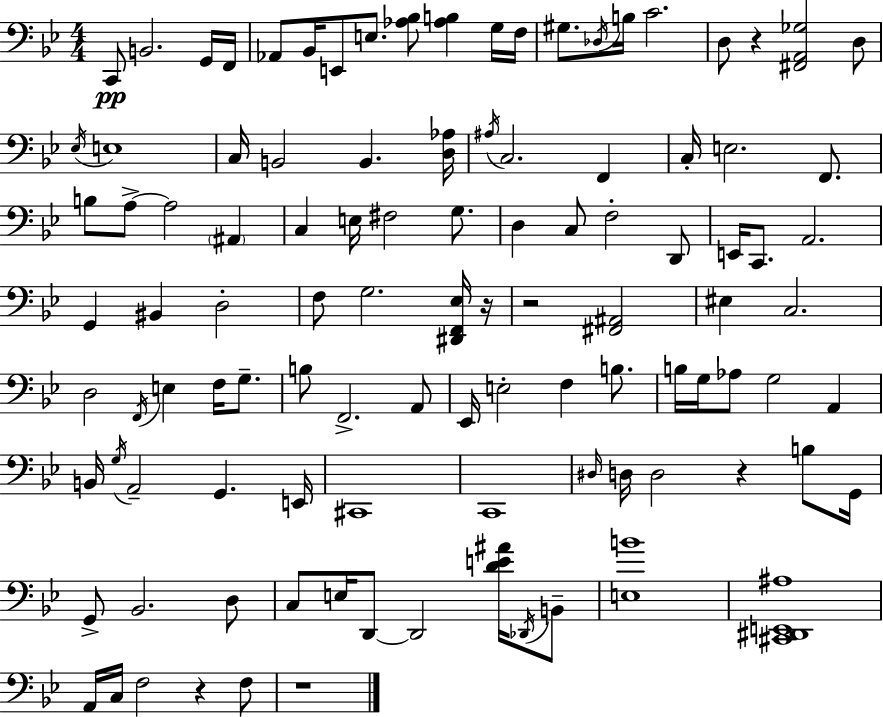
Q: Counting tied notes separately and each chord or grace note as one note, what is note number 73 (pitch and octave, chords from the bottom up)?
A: B2